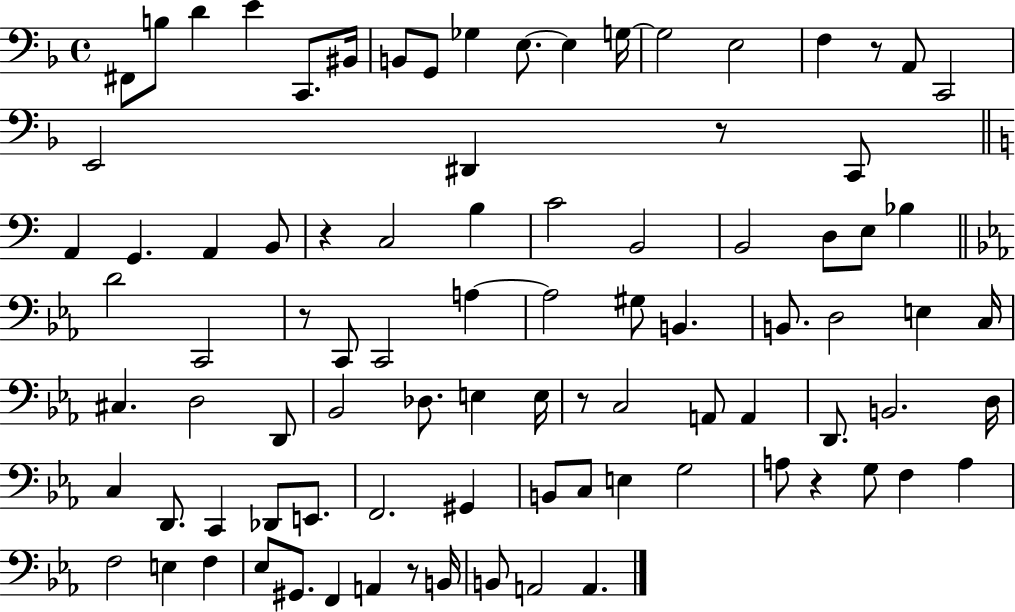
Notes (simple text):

F#2/e B3/e D4/q E4/q C2/e. B#2/s B2/e G2/e Gb3/q E3/e. E3/q G3/s G3/h E3/h F3/q R/e A2/e C2/h E2/h D#2/q R/e C2/e A2/q G2/q. A2/q B2/e R/q C3/h B3/q C4/h B2/h B2/h D3/e E3/e Bb3/q D4/h C2/h R/e C2/e C2/h A3/q A3/h G#3/e B2/q. B2/e. D3/h E3/q C3/s C#3/q. D3/h D2/e Bb2/h Db3/e. E3/q E3/s R/e C3/h A2/e A2/q D2/e. B2/h. D3/s C3/q D2/e. C2/q Db2/e E2/e. F2/h. G#2/q B2/e C3/e E3/q G3/h A3/e R/q G3/e F3/q A3/q F3/h E3/q F3/q Eb3/e G#2/e. F2/q A2/q R/e B2/s B2/e A2/h A2/q.